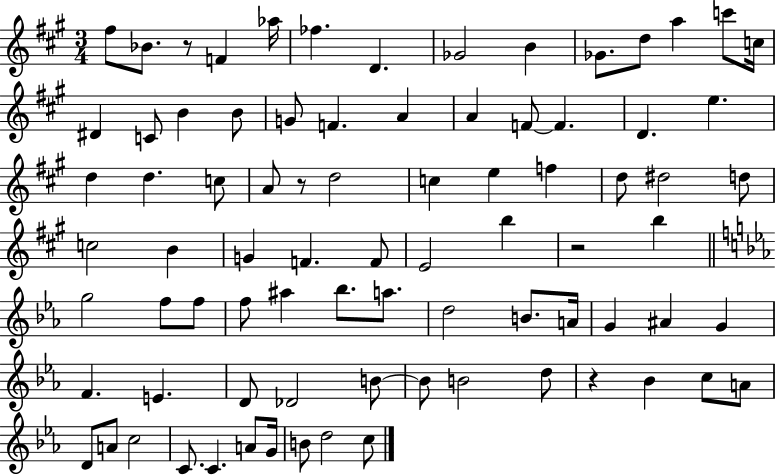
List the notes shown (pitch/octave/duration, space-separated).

F#5/e Bb4/e. R/e F4/q Ab5/s Fb5/q. D4/q. Gb4/h B4/q Gb4/e. D5/e A5/q C6/e C5/s D#4/q C4/e B4/q B4/e G4/e F4/q. A4/q A4/q F4/e F4/q. D4/q. E5/q. D5/q D5/q. C5/e A4/e R/e D5/h C5/q E5/q F5/q D5/e D#5/h D5/e C5/h B4/q G4/q F4/q. F4/e E4/h B5/q R/h B5/q G5/h F5/e F5/e F5/e A#5/q Bb5/e. A5/e. D5/h B4/e. A4/s G4/q A#4/q G4/q F4/q. E4/q. D4/e Db4/h B4/e B4/e B4/h D5/e R/q Bb4/q C5/e A4/e D4/e A4/e C5/h C4/e. C4/q. A4/e G4/s B4/e D5/h C5/e